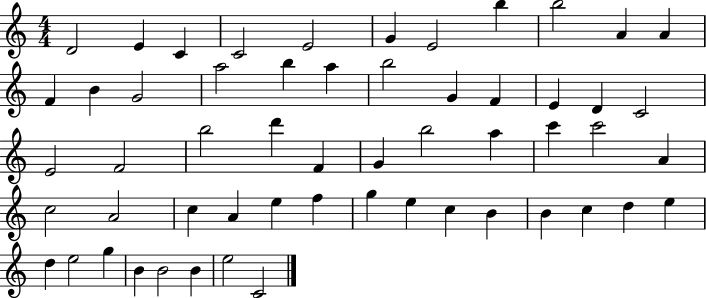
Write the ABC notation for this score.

X:1
T:
M:4/4
L:1/8
K:C
D4 E2 C2 | C4 E4 | G2 E4 b2 | b4 A2 A2 |
F2 B2 G4 | a4 b2 a2 | b4 G2 F2 | E2 D2 C4 |
E4 F4 | b4 d'2 F2 | G2 b4 a2 | c'2 c'4 A2 |
c4 A4 | c2 A2 e2 f2 | g2 e2 c2 B2 | B2 c2 d2 e2 |
d2 e4 g2 | B2 B4 B2 | e4 C4 |]